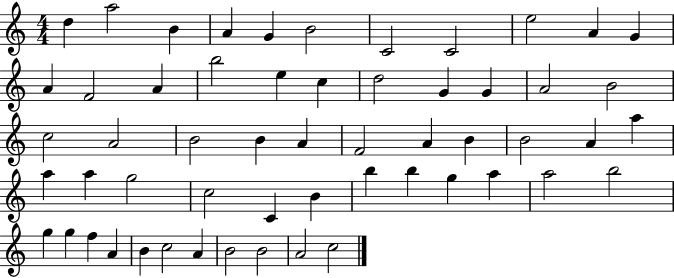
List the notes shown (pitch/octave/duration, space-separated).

D5/q A5/h B4/q A4/q G4/q B4/h C4/h C4/h E5/h A4/q G4/q A4/q F4/h A4/q B5/h E5/q C5/q D5/h G4/q G4/q A4/h B4/h C5/h A4/h B4/h B4/q A4/q F4/h A4/q B4/q B4/h A4/q A5/q A5/q A5/q G5/h C5/h C4/q B4/q B5/q B5/q G5/q A5/q A5/h B5/h G5/q G5/q F5/q A4/q B4/q C5/h A4/q B4/h B4/h A4/h C5/h